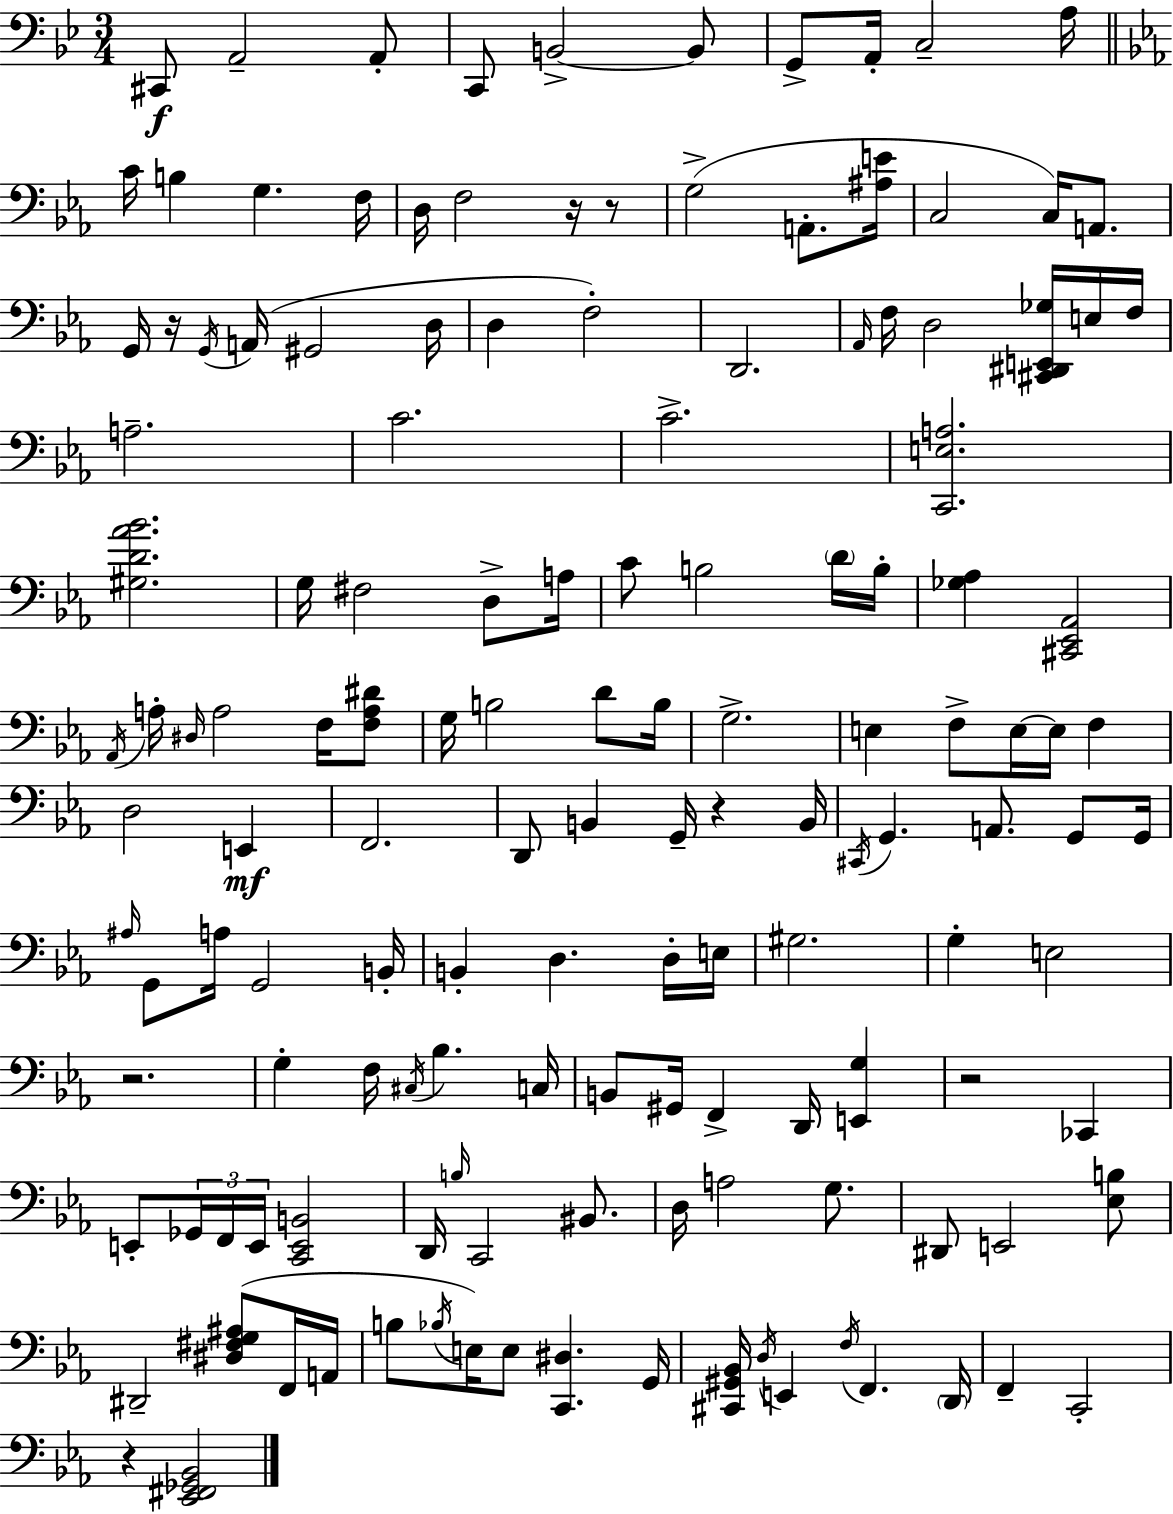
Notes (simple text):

C#2/e A2/h A2/e C2/e B2/h B2/e G2/e A2/s C3/h A3/s C4/s B3/q G3/q. F3/s D3/s F3/h R/s R/e G3/h A2/e. [A#3,E4]/s C3/h C3/s A2/e. G2/s R/s {G2/s} A2/s G#2/h D3/s D3/q F3/h D2/h. {Ab2/s} F3/s D3/h [C#2,D#2,E2,Gb3]/s E3/s F3/s A3/h. C4/h. C4/h. [C2,E3,A3]/h. [G#3,D4,Ab4,Bb4]/h. G3/s F#3/h D3/e A3/s C4/e B3/h D4/s B3/s [Gb3,Ab3]/q [C#2,Eb2,Ab2]/h {Ab2/s} A3/s {D#3/s} A3/h F3/s [F3,A3,D#4]/e G3/s B3/h D4/e B3/s G3/h. E3/q F3/e E3/s E3/s F3/q D3/h E2/q F2/h. D2/e B2/q G2/s R/q B2/s {C#2/s} G2/q. A2/e. G2/e G2/s {A#3/s} G2/e A3/s G2/h B2/s B2/q D3/q. D3/s E3/s G#3/h. G3/q E3/h R/h. G3/q F3/s {C#3/s} Bb3/q. C3/s B2/e G#2/s F2/q D2/s [E2,G3]/q R/h Cb2/q E2/e 3(Gb2/s F2/s E2/s) [C2,E2,B2]/h D2/s {B3/s} C2/h B#2/e. D3/s A3/h G3/e. D#2/e E2/h [Eb3,B3]/e D#2/h [D#3,F#3,G3,A#3]/e F2/s A2/s B3/e {Bb3/s} E3/s E3/e [C2,D#3]/q. G2/s [C#2,G#2,Bb2]/s {D3/s} E2/q {F3/s} F2/q. D2/s F2/q C2/h R/q [Eb2,F#2,Gb2,Bb2]/h